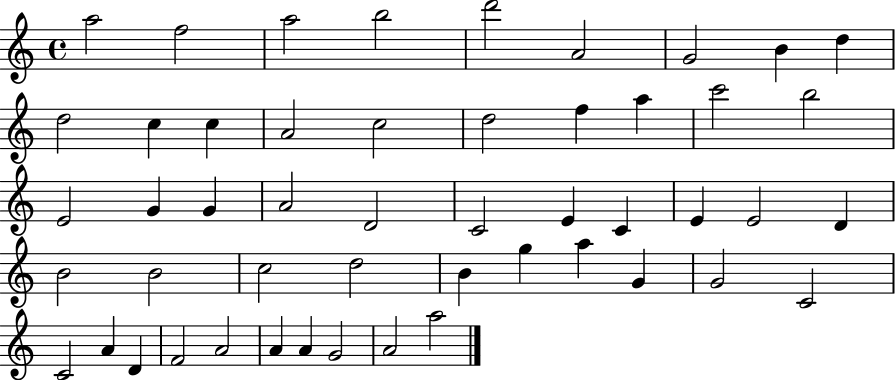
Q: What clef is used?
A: treble